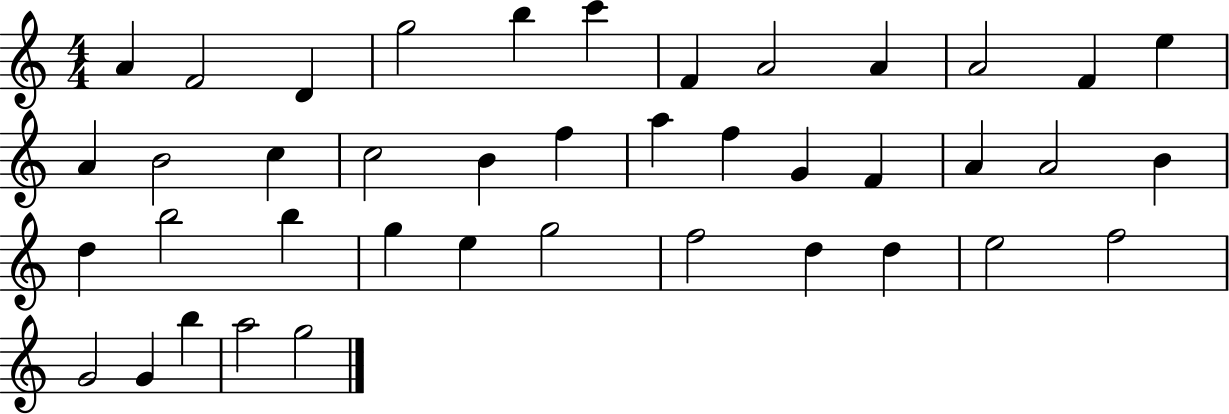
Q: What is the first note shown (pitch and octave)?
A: A4